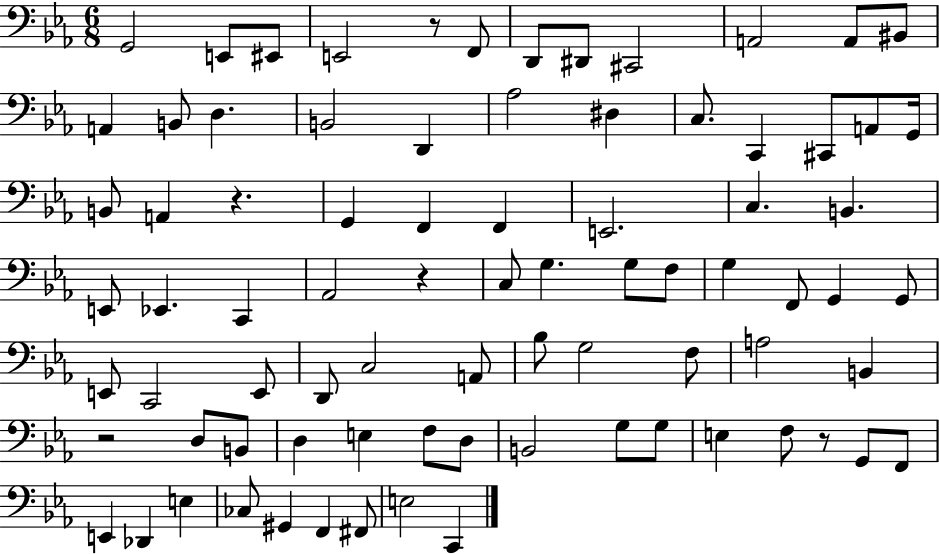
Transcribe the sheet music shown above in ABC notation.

X:1
T:
M:6/8
L:1/8
K:Eb clef=bass
G,,4 =E,, ^E,, | =E,,4 z F,, | D,, ^D,, ^C,,4 | =A,,4 =A,, ^B,, |
=A,,2 =B,, D,3 | =B,,4 D,,2 | A,4 ^D,2 | C,3/2 C,,2 ^C,, =A,, G,,/2 |
=B,, =A,,2 z3 | G,,2 F,,2 F,,2 | =E,,6 | C,3 =B,,3 |
=E,, _E,,3 C,,2 | A,,4 z2 | C, G,3 G, F, | G,2 F,, G,,2 G,, |
=E,, C,,4 =E,, | D,, C,4 =A,, | B, G,4 F, | =A,4 =B,,2 |
z4 D, =B,, | D,2 =E,2 F, D, | =B,,4 G, G, | =E,2 F, z G,, F,, |
=E,,2 _D,,2 =E,2 | _C, ^G,,2 F,,2 ^F,, | =E,4 C,,2 |]